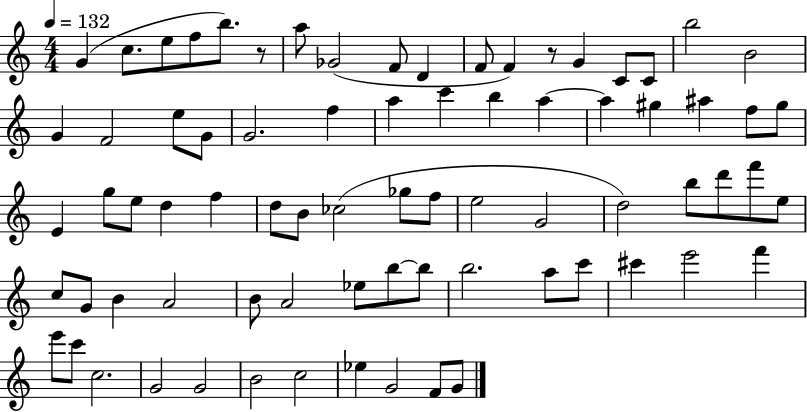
G4/q C5/e. E5/e F5/e B5/e. R/e A5/e Gb4/h F4/e D4/q F4/e F4/q R/e G4/q C4/e C4/e B5/h B4/h G4/q F4/h E5/e G4/e G4/h. F5/q A5/q C6/q B5/q A5/q A5/q G#5/q A#5/q F5/e G#5/e E4/q G5/e E5/e D5/q F5/q D5/e B4/e Cb5/h Gb5/e F5/e E5/h G4/h D5/h B5/e D6/e F6/e E5/e C5/e G4/e B4/q A4/h B4/e A4/h Eb5/e B5/e B5/e B5/h. A5/e C6/e C#6/q E6/h F6/q E6/e C6/e C5/h. G4/h G4/h B4/h C5/h Eb5/q G4/h F4/e G4/e